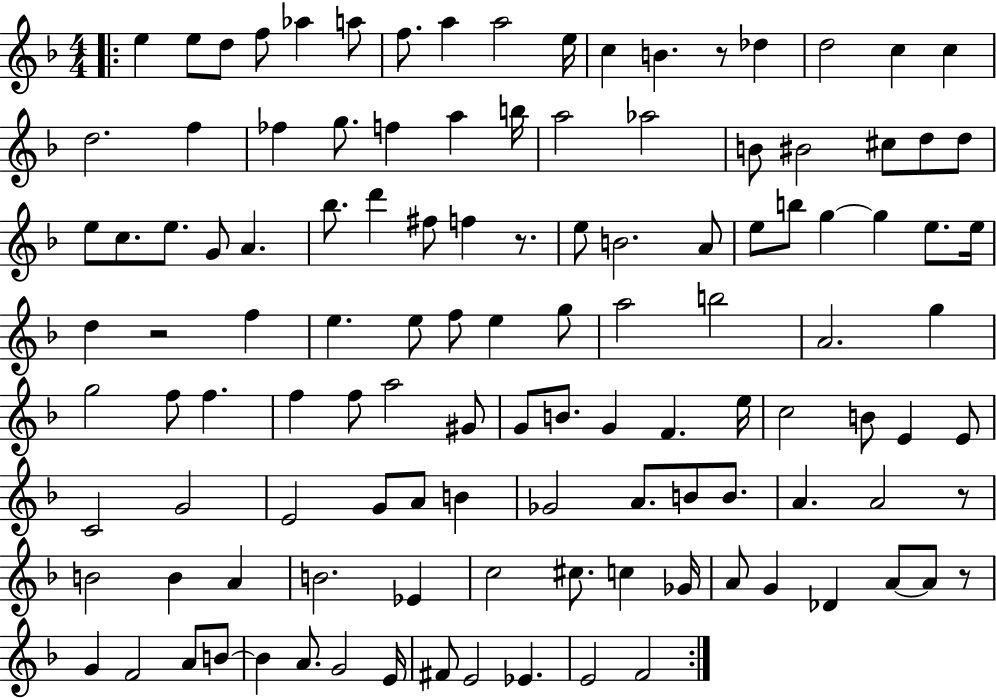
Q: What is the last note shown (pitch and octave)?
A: F4